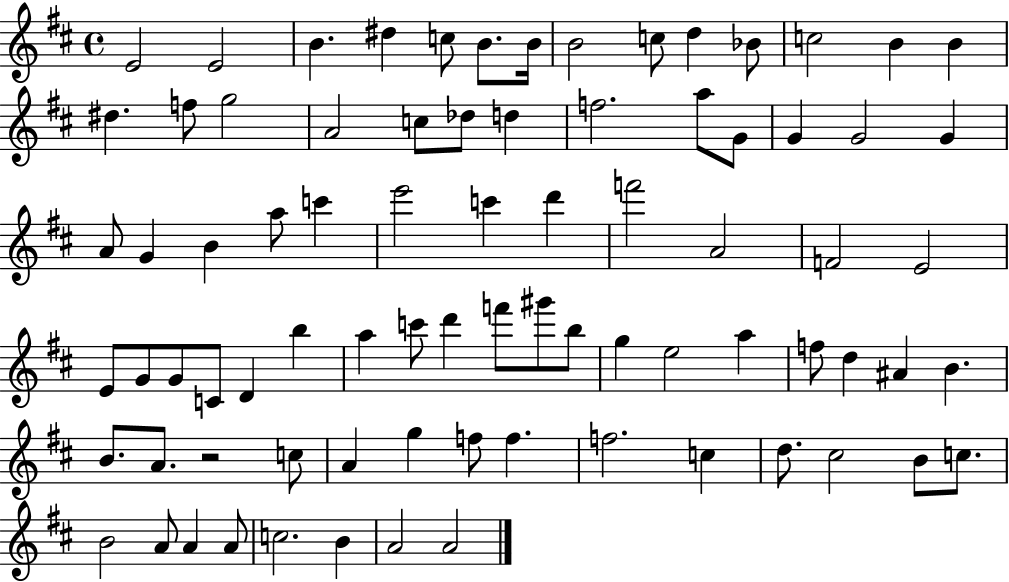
{
  \clef treble
  \time 4/4
  \defaultTimeSignature
  \key d \major
  e'2 e'2 | b'4. dis''4 c''8 b'8. b'16 | b'2 c''8 d''4 bes'8 | c''2 b'4 b'4 | \break dis''4. f''8 g''2 | a'2 c''8 des''8 d''4 | f''2. a''8 g'8 | g'4 g'2 g'4 | \break a'8 g'4 b'4 a''8 c'''4 | e'''2 c'''4 d'''4 | f'''2 a'2 | f'2 e'2 | \break e'8 g'8 g'8 c'8 d'4 b''4 | a''4 c'''8 d'''4 f'''8 gis'''8 b''8 | g''4 e''2 a''4 | f''8 d''4 ais'4 b'4. | \break b'8. a'8. r2 c''8 | a'4 g''4 f''8 f''4. | f''2. c''4 | d''8. cis''2 b'8 c''8. | \break b'2 a'8 a'4 a'8 | c''2. b'4 | a'2 a'2 | \bar "|."
}